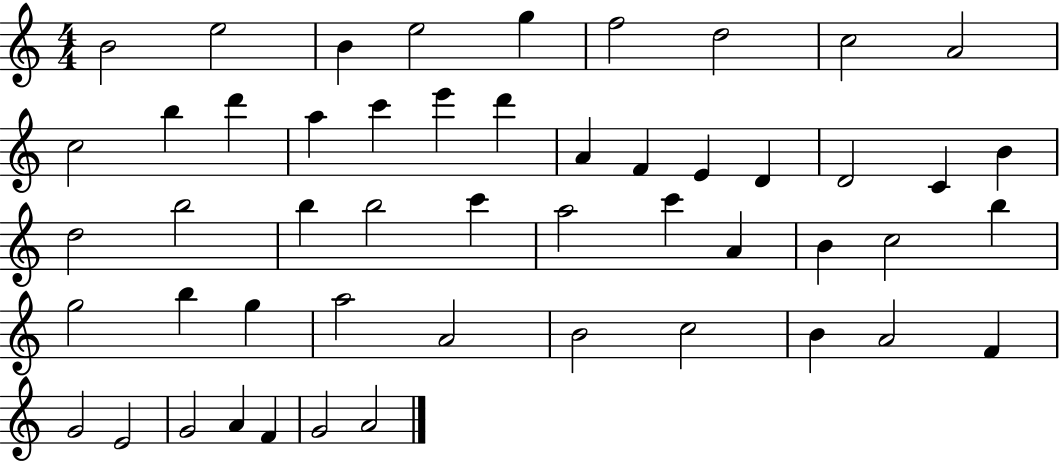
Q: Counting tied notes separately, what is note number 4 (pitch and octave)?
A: E5